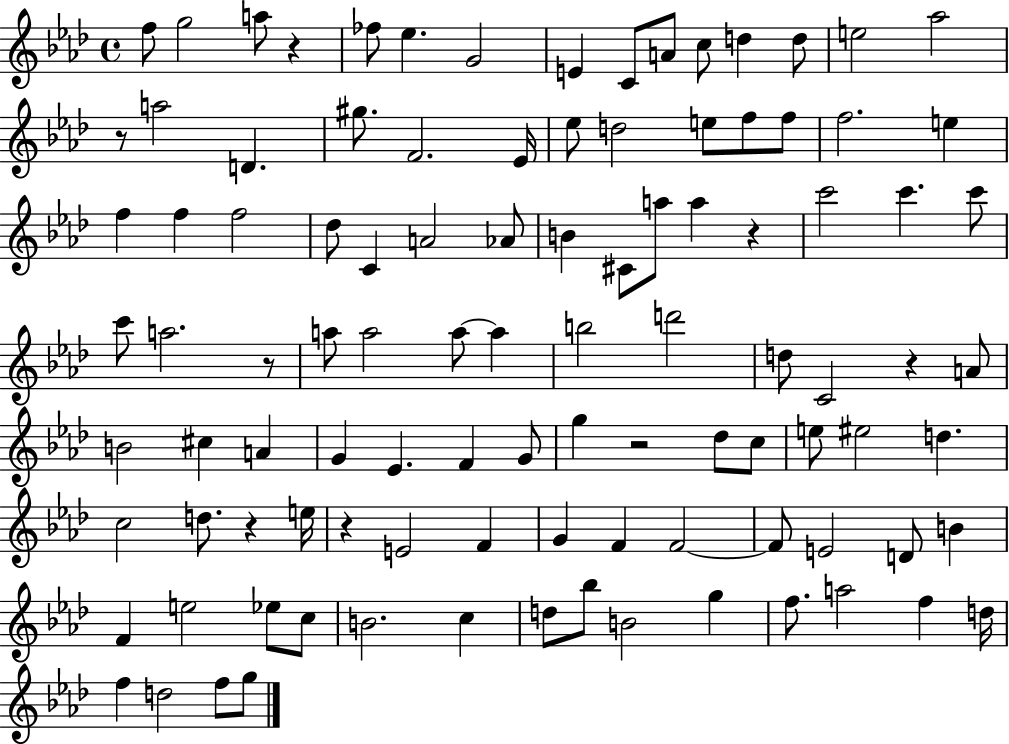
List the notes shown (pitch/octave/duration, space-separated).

F5/e G5/h A5/e R/q Fb5/e Eb5/q. G4/h E4/q C4/e A4/e C5/e D5/q D5/e E5/h Ab5/h R/e A5/h D4/q. G#5/e. F4/h. Eb4/s Eb5/e D5/h E5/e F5/e F5/e F5/h. E5/q F5/q F5/q F5/h Db5/e C4/q A4/h Ab4/e B4/q C#4/e A5/e A5/q R/q C6/h C6/q. C6/e C6/e A5/h. R/e A5/e A5/h A5/e A5/q B5/h D6/h D5/e C4/h R/q A4/e B4/h C#5/q A4/q G4/q Eb4/q. F4/q G4/e G5/q R/h Db5/e C5/e E5/e E#5/h D5/q. C5/h D5/e. R/q E5/s R/q E4/h F4/q G4/q F4/q F4/h F4/e E4/h D4/e B4/q F4/q E5/h Eb5/e C5/e B4/h. C5/q D5/e Bb5/e B4/h G5/q F5/e. A5/h F5/q D5/s F5/q D5/h F5/e G5/e